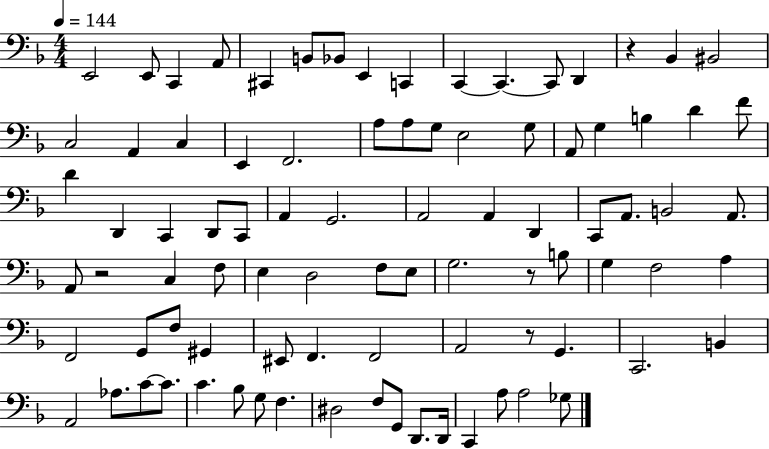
{
  \clef bass
  \numericTimeSignature
  \time 4/4
  \key f \major
  \tempo 4 = 144
  e,2 e,8 c,4 a,8 | cis,4 b,8 bes,8 e,4 c,4 | c,4~ c,4.~ c,8 d,4 | r4 bes,4 bis,2 | \break c2 a,4 c4 | e,4 f,2. | a8 a8 g8 e2 g8 | a,8 g4 b4 d'4 f'8 | \break d'4 d,4 c,4 d,8 c,8 | a,4 g,2. | a,2 a,4 d,4 | c,8 a,8. b,2 a,8. | \break a,8 r2 c4 f8 | e4 d2 f8 e8 | g2. r8 b8 | g4 f2 a4 | \break f,2 g,8 f8 gis,4 | eis,8 f,4. f,2 | a,2 r8 g,4. | c,2. b,4 | \break a,2 aes8. c'8~ c'8. | c'4. bes8 g8 f4. | dis2 f8 g,8 d,8. d,16 | c,4 a8 a2 ges8 | \break \bar "|."
}